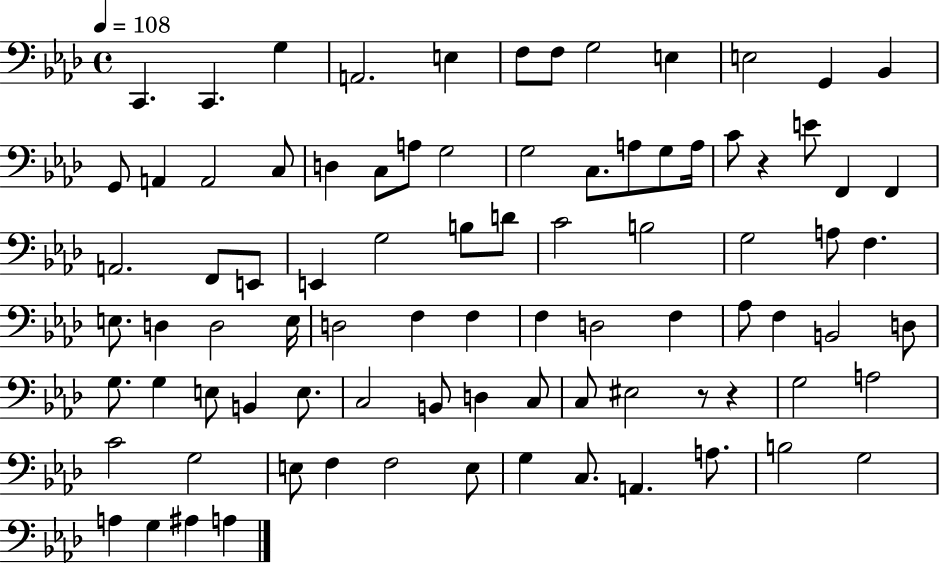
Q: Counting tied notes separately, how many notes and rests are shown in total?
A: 87